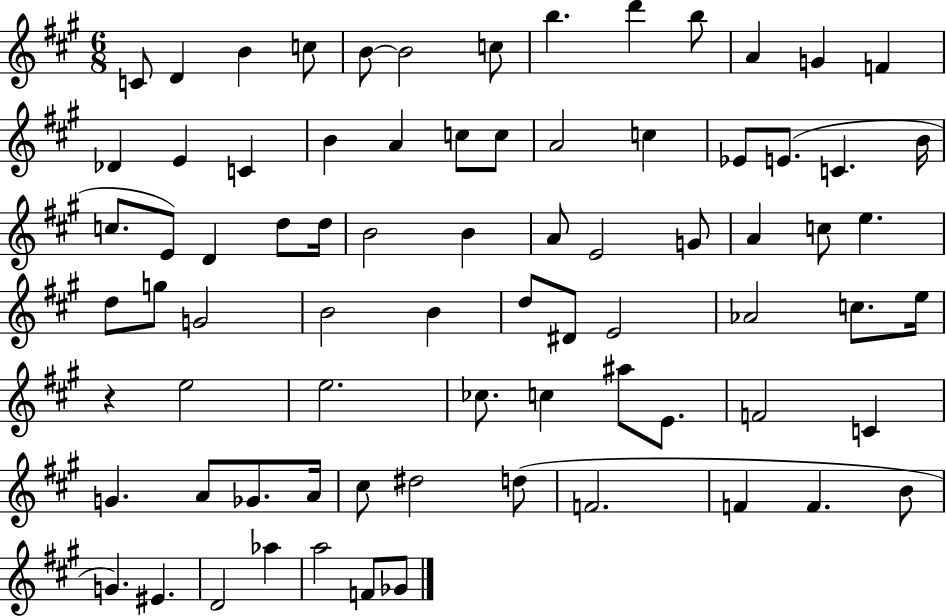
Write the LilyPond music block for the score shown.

{
  \clef treble
  \numericTimeSignature
  \time 6/8
  \key a \major
  c'8 d'4 b'4 c''8 | b'8~ b'2 c''8 | b''4. d'''4 b''8 | a'4 g'4 f'4 | \break des'4 e'4 c'4 | b'4 a'4 c''8 c''8 | a'2 c''4 | ees'8 e'8.( c'4. b'16 | \break c''8. e'8) d'4 d''8 d''16 | b'2 b'4 | a'8 e'2 g'8 | a'4 c''8 e''4. | \break d''8 g''8 g'2 | b'2 b'4 | d''8 dis'8 e'2 | aes'2 c''8. e''16 | \break r4 e''2 | e''2. | ces''8. c''4 ais''8 e'8. | f'2 c'4 | \break g'4. a'8 ges'8. a'16 | cis''8 dis''2 d''8( | f'2. | f'4 f'4. b'8 | \break g'4.) eis'4. | d'2 aes''4 | a''2 f'8 ges'8 | \bar "|."
}